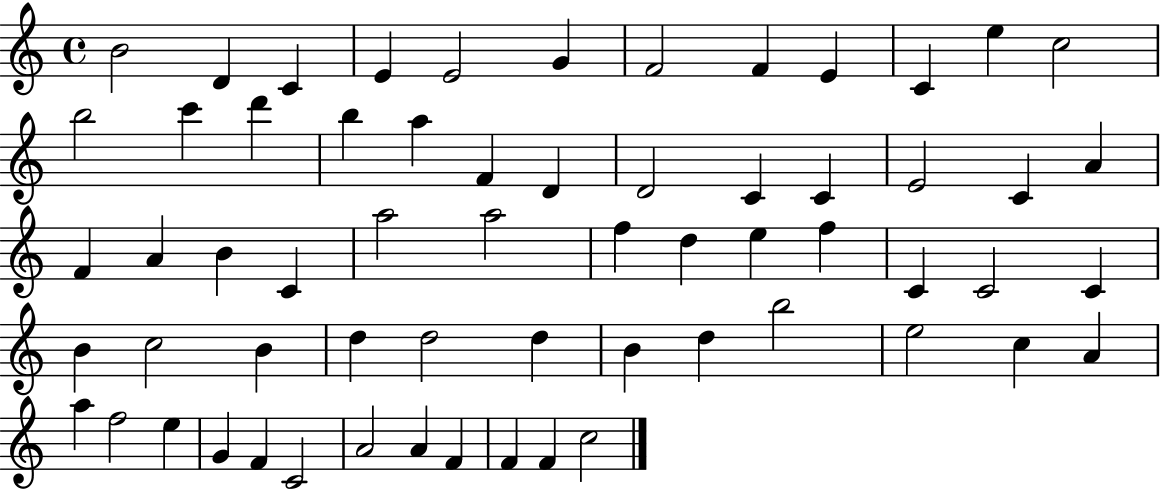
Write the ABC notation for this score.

X:1
T:
M:C
L:1/8
K:C
B4 D2 C2 | E2 E4 G2 | F4 F2 E2 | C2 e2 c4 |
b4 c'2 d'2 | b2 a2 F2 D2 | D4 C2 C2 | E4 C2 A2 |
F2 A2 B2 C2 | a4 a4 | f2 d2 e2 f2 | C2 C4 C2 |
B2 c4 B2 | d2 d4 d2 | B2 d2 b4 | e4 c2 A2 |
a2 f4 e2 | G2 F2 C4 | A4 A2 F2 | F2 F2 c4 |]